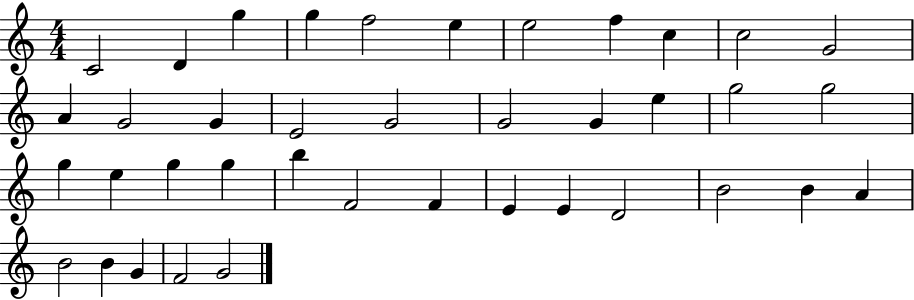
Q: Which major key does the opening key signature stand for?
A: C major